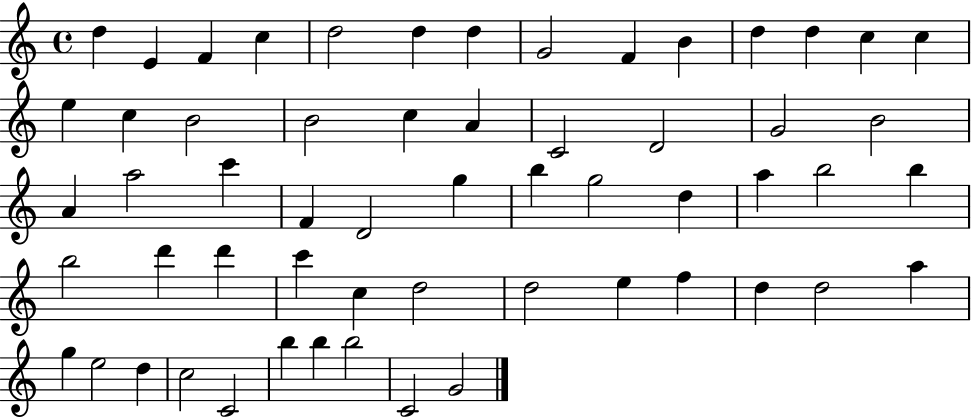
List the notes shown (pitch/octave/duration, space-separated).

D5/q E4/q F4/q C5/q D5/h D5/q D5/q G4/h F4/q B4/q D5/q D5/q C5/q C5/q E5/q C5/q B4/h B4/h C5/q A4/q C4/h D4/h G4/h B4/h A4/q A5/h C6/q F4/q D4/h G5/q B5/q G5/h D5/q A5/q B5/h B5/q B5/h D6/q D6/q C6/q C5/q D5/h D5/h E5/q F5/q D5/q D5/h A5/q G5/q E5/h D5/q C5/h C4/h B5/q B5/q B5/h C4/h G4/h